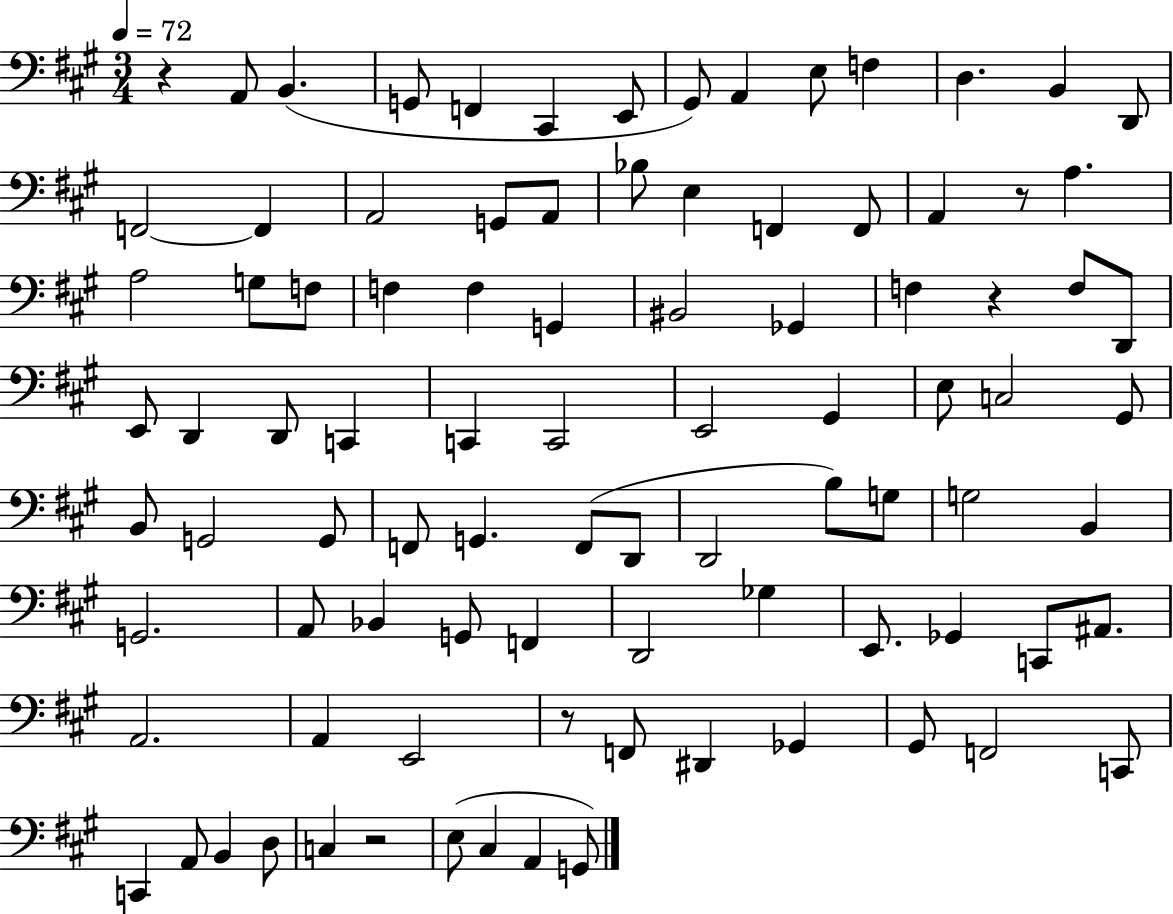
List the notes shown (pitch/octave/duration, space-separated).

R/q A2/e B2/q. G2/e F2/q C#2/q E2/e G#2/e A2/q E3/e F3/q D3/q. B2/q D2/e F2/h F2/q A2/h G2/e A2/e Bb3/e E3/q F2/q F2/e A2/q R/e A3/q. A3/h G3/e F3/e F3/q F3/q G2/q B#2/h Gb2/q F3/q R/q F3/e D2/e E2/e D2/q D2/e C2/q C2/q C2/h E2/h G#2/q E3/e C3/h G#2/e B2/e G2/h G2/e F2/e G2/q. F2/e D2/e D2/h B3/e G3/e G3/h B2/q G2/h. A2/e Bb2/q G2/e F2/q D2/h Gb3/q E2/e. Gb2/q C2/e A#2/e. A2/h. A2/q E2/h R/e F2/e D#2/q Gb2/q G#2/e F2/h C2/e C2/q A2/e B2/q D3/e C3/q R/h E3/e C#3/q A2/q G2/e